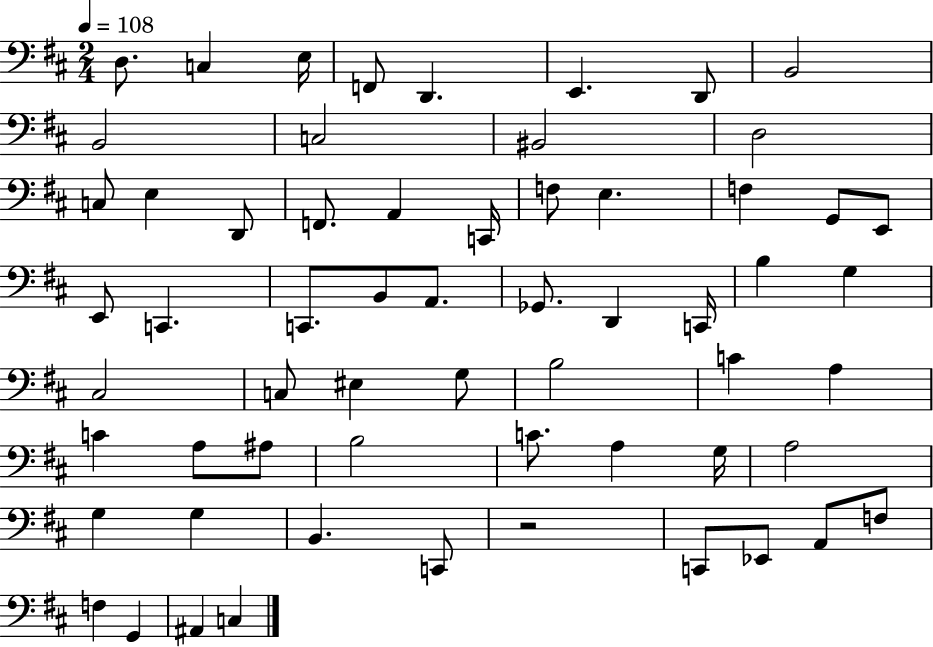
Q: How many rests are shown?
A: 1